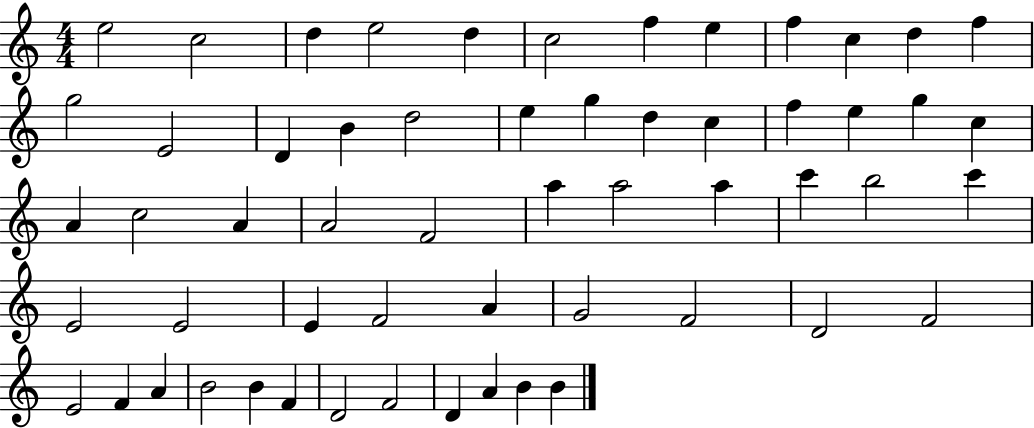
{
  \clef treble
  \numericTimeSignature
  \time 4/4
  \key c \major
  e''2 c''2 | d''4 e''2 d''4 | c''2 f''4 e''4 | f''4 c''4 d''4 f''4 | \break g''2 e'2 | d'4 b'4 d''2 | e''4 g''4 d''4 c''4 | f''4 e''4 g''4 c''4 | \break a'4 c''2 a'4 | a'2 f'2 | a''4 a''2 a''4 | c'''4 b''2 c'''4 | \break e'2 e'2 | e'4 f'2 a'4 | g'2 f'2 | d'2 f'2 | \break e'2 f'4 a'4 | b'2 b'4 f'4 | d'2 f'2 | d'4 a'4 b'4 b'4 | \break \bar "|."
}